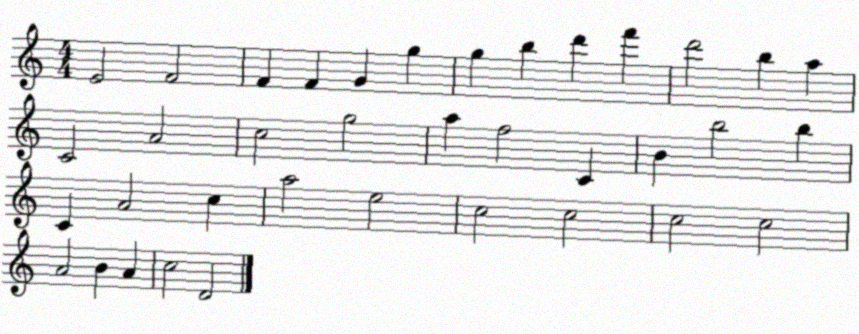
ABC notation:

X:1
T:
M:4/4
L:1/8
K:C
E4 F4 | F2 F2 G2 g2 | g2 b2 d'2 f'2 | d'4 b2 a2 |
C4 A4 | c4 g4 | a2 f4 C2 | B2 b4 b2 |
C2 A4 c2 | a4 e4 | c4 c4 | c4 c4 |
A4 B2 A2 | c4 D4 |]